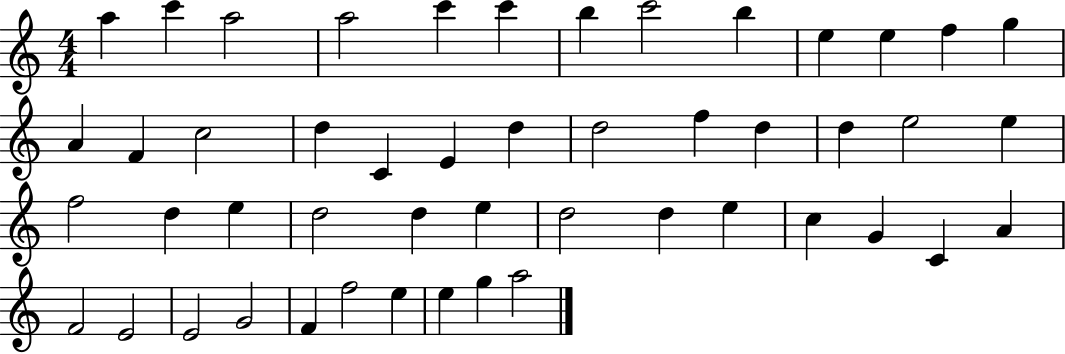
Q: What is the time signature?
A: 4/4